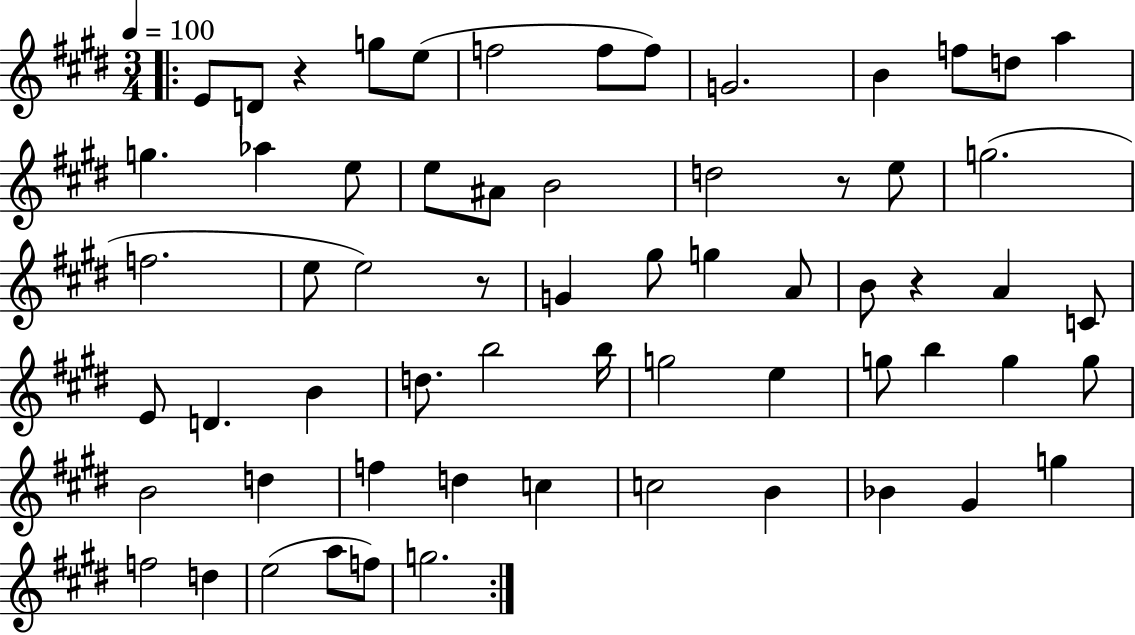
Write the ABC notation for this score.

X:1
T:
M:3/4
L:1/8
Q:1/4=100
K:E
|: E =D z2 =g (e | =f4 =f =f) | =G6 | B2 =f =d a2 |
=g3 _a2 e | e ^A B4 | =d4 z e | (=g6 |
=f6 | e e4) z | =G2 ^g =g2 A | B z2 A2 =C |
E =D3 B2 | =d3/2 b4 b/2 | =g4 e2 | =g b2 =g2 =g |
B4 =d2 | =f2 =d2 =c2 | =c4 B2 | _B2 G2 =g2 |
=f4 =d2 | (e4 a =f) | =g6 :|